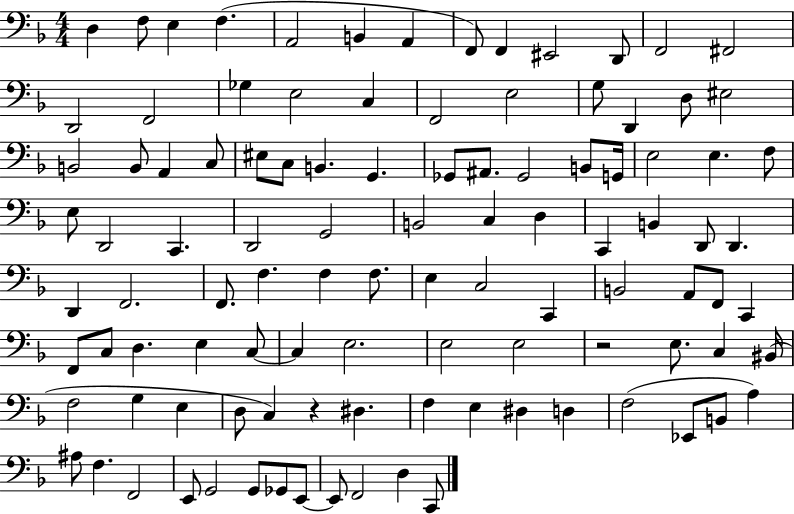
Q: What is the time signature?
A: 4/4